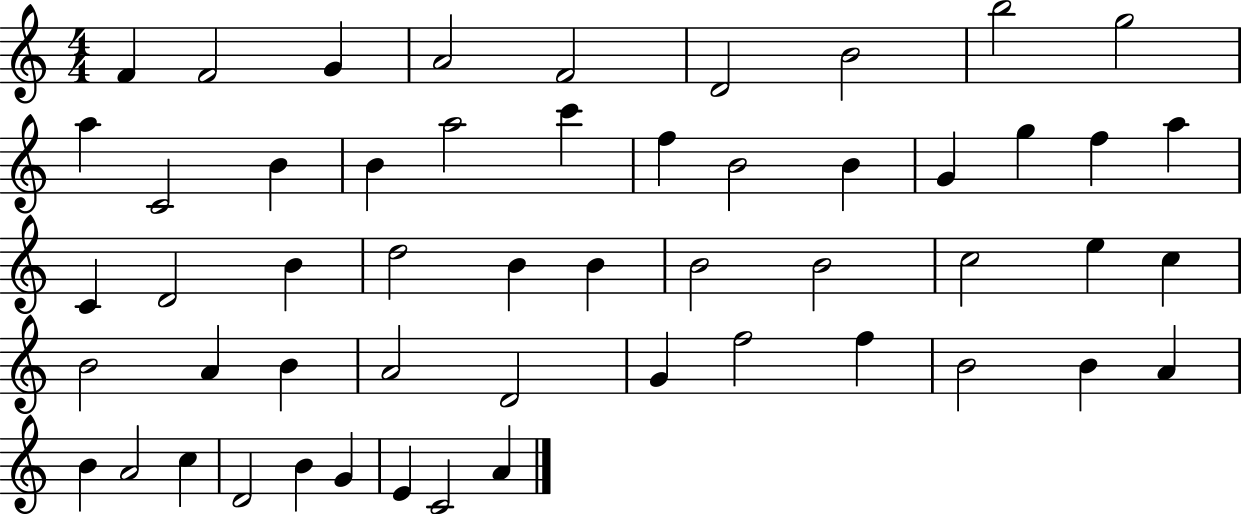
X:1
T:
M:4/4
L:1/8
K:C
F2 F4 G2 | A4 F4 | D4 B4 | b4 g4 |
a2 C4 B2 | B2 a4 c'2 | f2 B4 B2 | G2 g2 f2 a2 |
C2 D4 B2 | d4 B2 B2 | B4 B4 | c4 e2 c2 |
B4 A2 B2 | A4 D4 | G2 f4 f2 | B4 B2 A2 |
B2 A4 c2 | D4 B2 G2 | E2 C4 A2 |]